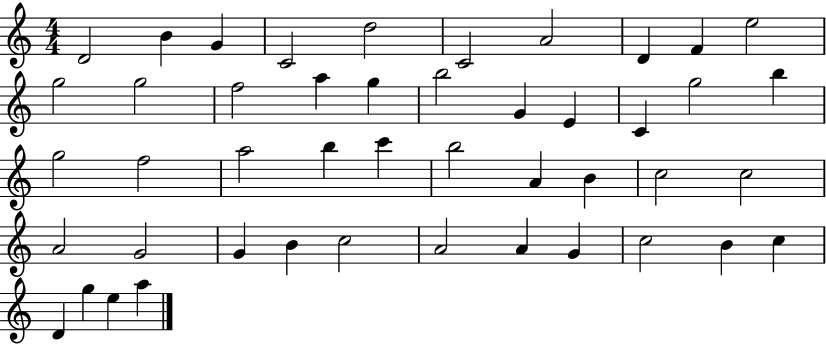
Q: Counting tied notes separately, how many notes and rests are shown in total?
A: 46